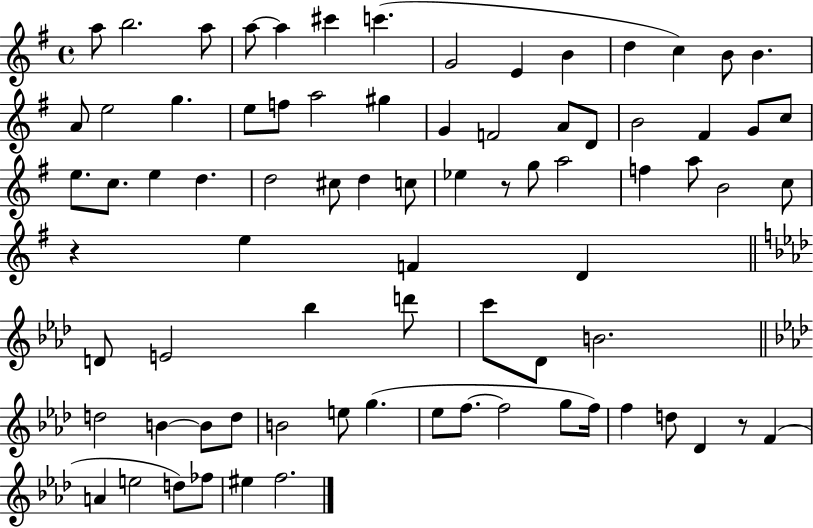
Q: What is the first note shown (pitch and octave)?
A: A5